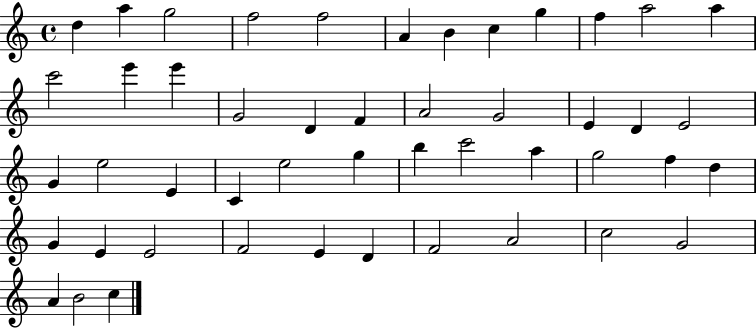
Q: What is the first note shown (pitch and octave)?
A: D5